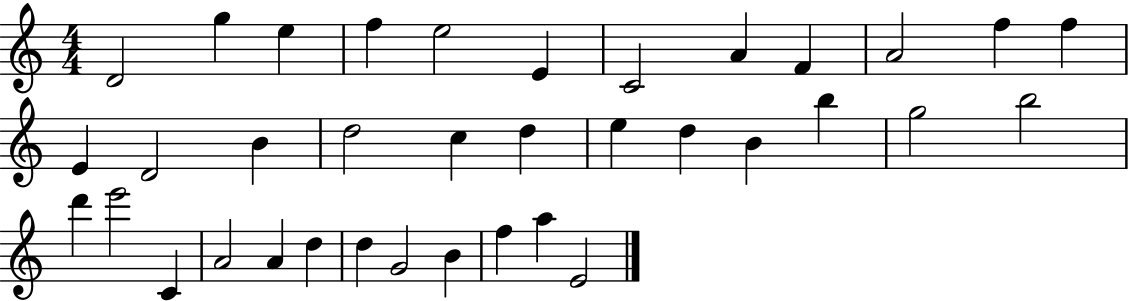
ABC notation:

X:1
T:
M:4/4
L:1/8
K:C
D4 g2 e2 | f2 e4 E2 | C4 A2 F2 | A4 f2 f2 |
E2 D4 B2 | d4 c2 d2 | e2 d2 B2 b2 | g4 b4 |
d'2 e'4 C2 | A4 A2 d2 | d2 G4 B2 | f2 a2 E4 |]